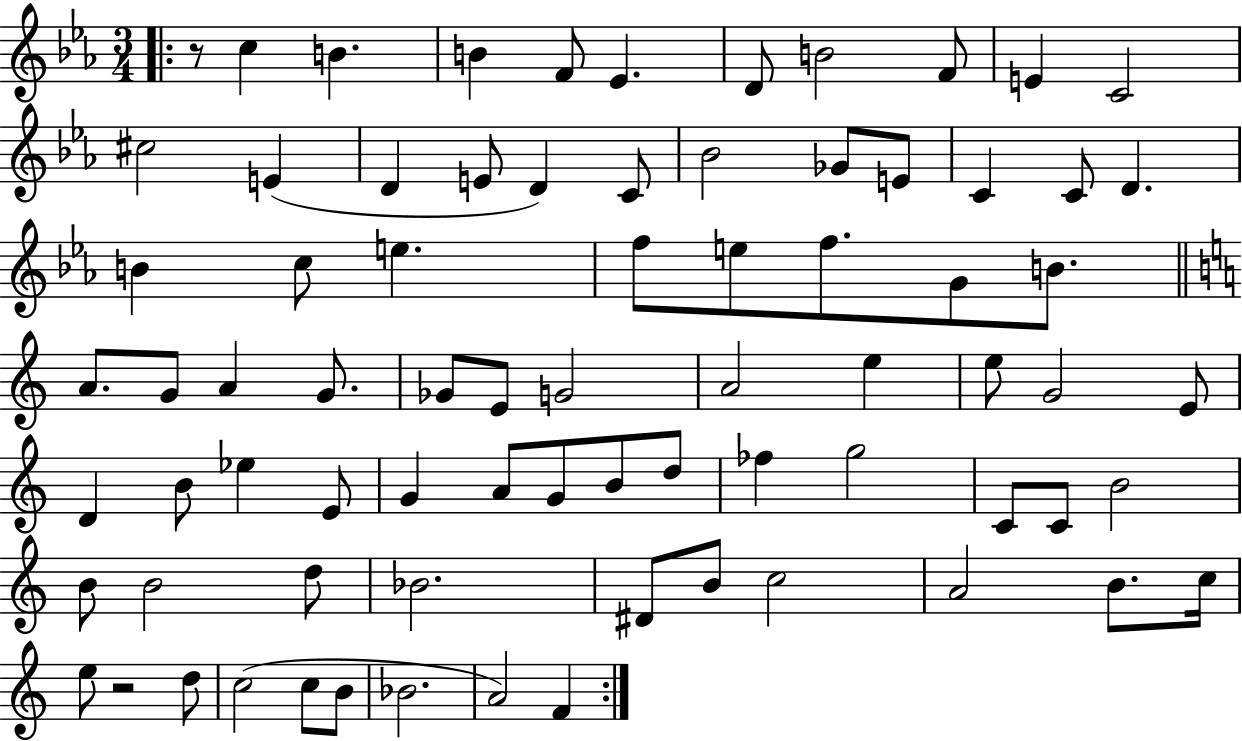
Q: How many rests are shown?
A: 2